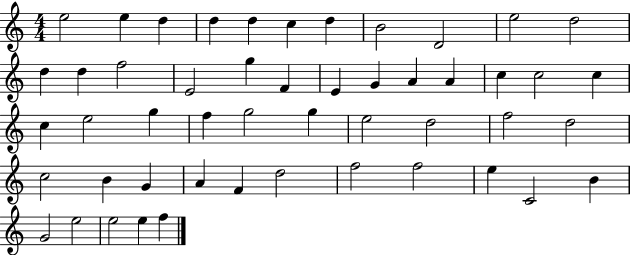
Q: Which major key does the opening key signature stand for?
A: C major